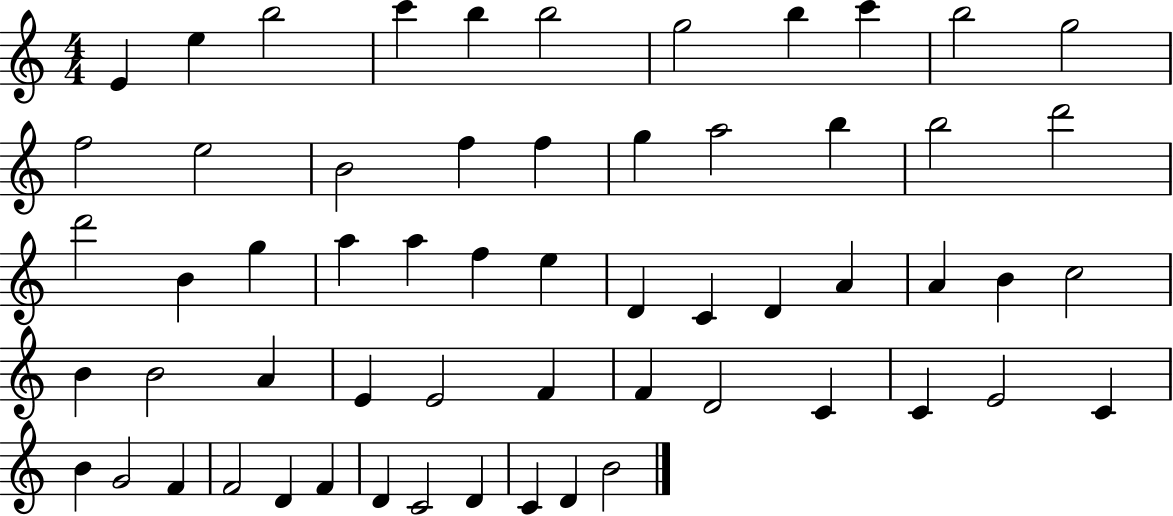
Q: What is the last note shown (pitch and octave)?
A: B4